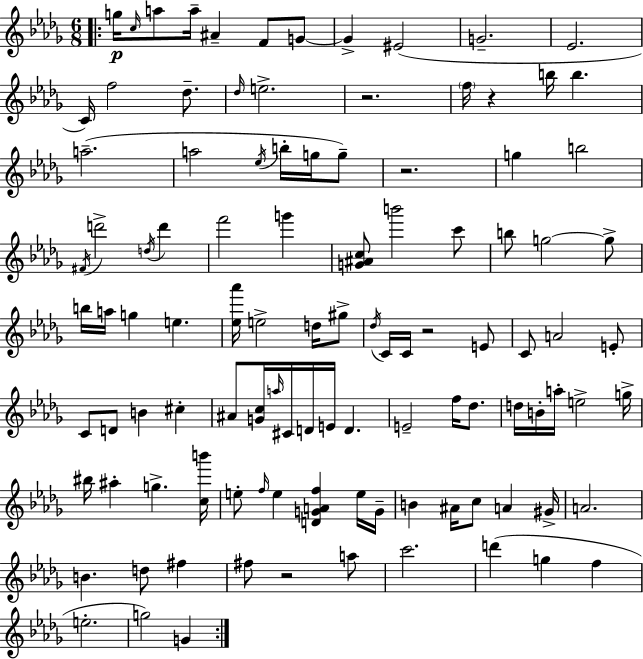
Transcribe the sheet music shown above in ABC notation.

X:1
T:
M:6/8
L:1/8
K:Bbm
|: !p!=g/2 {c/2} =a !tenuto!=a/2 !tenuto!^A2 F =G- | !accent!=G2 (^E4 | !tenuto!=G6 | E6 |
C/2) f4 !tenuto!d3/2 | {d/2} !accent!=e6 | z6 | f/2 z2 =b/2 =b3 |
(!tenuto!=a6 | =a4 {/e/2} .=b/2 =g/2 !tenuto!=g) | z6 | =g2 =b4 |
{/^F/2} !accent!=d'4 {/=d/2} =d'2 | f'4 =g'2 | [=G^Ac] =b'4 c' | =b =g4- !accent!=g |
=b/2 =a/2 =g2 =e3 | [ea']/2 !accent!=e4 =d/2 !accent!^g | {/d/2} C/2 C/2 z4 =E | C =A4 .=E |
C =D =B2 .^c2 | ^A [=Gc]/2 {=a/2} ^C/2 =D/2 =E/2 =D3 | !tenuto!=E4 f/2 d3/2 | =d/2 .=B/2 .=a/2 !accent!=e4 !accent!=g/2 |
^b/2 .^a2 !accent!=g3 [c=b']/2 | .=e {f/2} =e2 [=D=G=Af]2 =e/2 !tenuto!=G/2 | =B2 ^A/2 c =A2 !accent!^G/2 | =A6 |
=B3 =d ^f2 | ^f z4 =a | c'6 | (=d'2 =g2 f2 |
.=e6 | =g4) =G2 :|